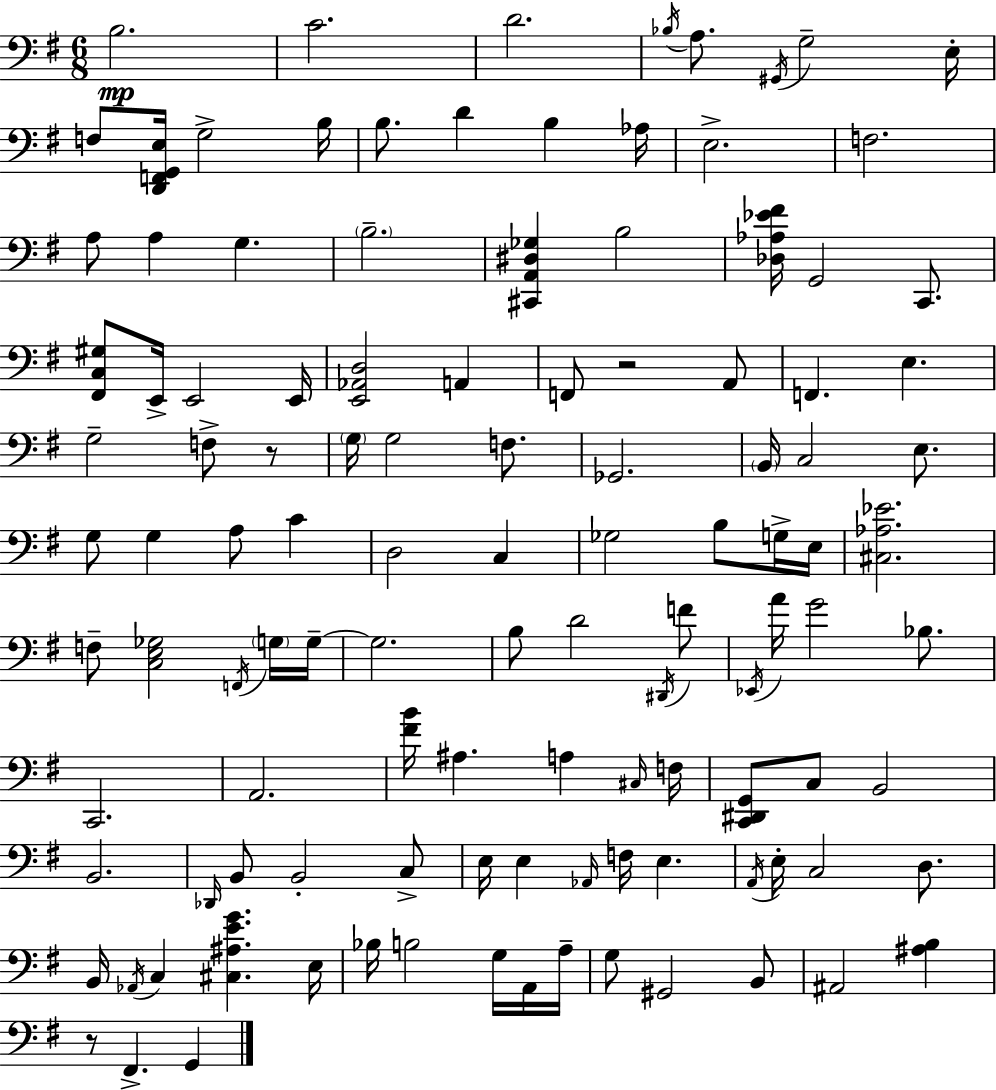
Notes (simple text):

B3/h. C4/h. D4/h. {Bb3/s} A3/e. {G#2/s} G3/h E3/s F3/e [D2,F2,G2,E3]/s G3/h B3/s B3/e. D4/q B3/q Ab3/s E3/h. F3/h. A3/e A3/q G3/q. B3/h. [C#2,A2,D#3,Gb3]/q B3/h [Db3,Ab3,Eb4,F#4]/s G2/h C2/e. [F#2,C3,G#3]/e E2/s E2/h E2/s [E2,Ab2,D3]/h A2/q F2/e R/h A2/e F2/q. E3/q. G3/h F3/e R/e G3/s G3/h F3/e. Gb2/h. B2/s C3/h E3/e. G3/e G3/q A3/e C4/q D3/h C3/q Gb3/h B3/e G3/s E3/s [C#3,Ab3,Eb4]/h. F3/e [C3,E3,Gb3]/h {F2/s} G3/s G3/s G3/h. B3/e D4/h {D#2/s} F4/e {Eb2/s} A4/s G4/h Bb3/e. C2/h. A2/h. [F#4,B4]/s A#3/q. A3/q {C#3/s} F3/s [C2,D#2,G2]/e C3/e B2/h B2/h. {Db2/s} B2/e B2/h C3/e E3/s E3/q {Ab2/s} F3/s E3/q. {A2/s} E3/s C3/h D3/e. B2/s {Ab2/s} C3/q [C#3,A#3,E4,G4]/q. E3/s Bb3/s B3/h G3/s A2/s A3/s G3/e G#2/h B2/e A#2/h [A#3,B3]/q R/e F#2/q. G2/q